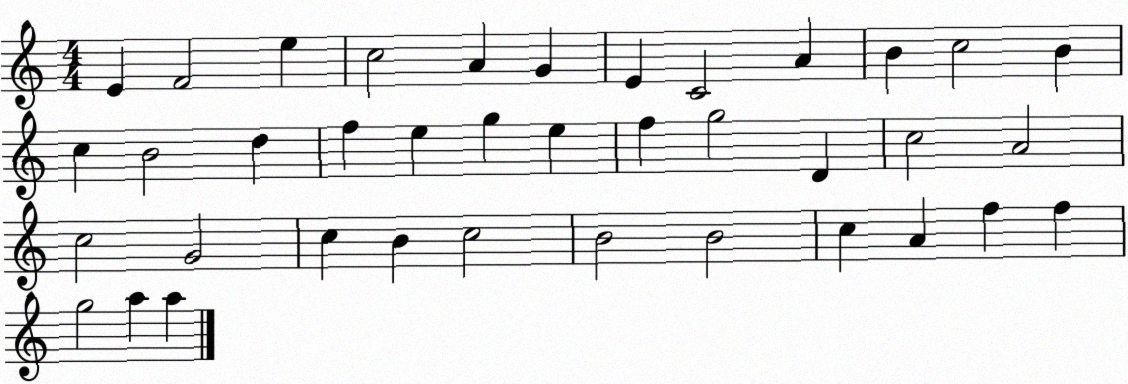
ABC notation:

X:1
T:
M:4/4
L:1/8
K:C
E2 F4 e2 | c4 A2 G2 | E2 C4 A2 | B2 c4 B2 |
c2 B4 d2 | f2 e2 g2 e2 | f2 g4 D2 | c4 A4 |
c4 G4 | c2 B2 c4 | B4 B4 | c2 A2 f2 f2 |
g4 a2 a2 |]